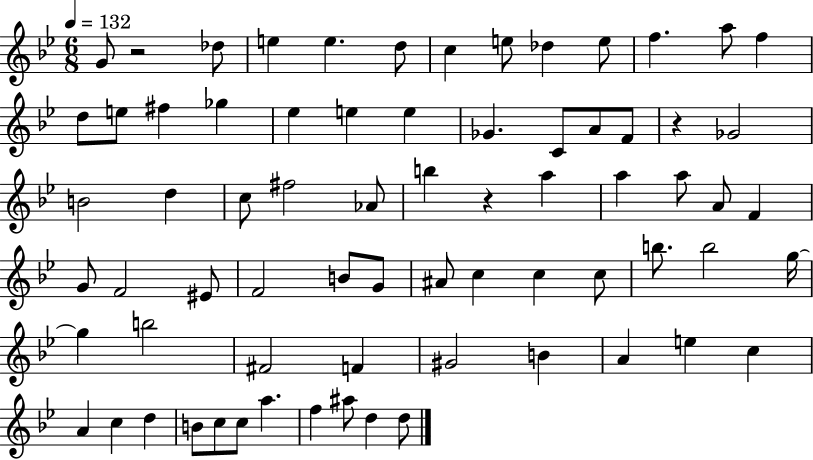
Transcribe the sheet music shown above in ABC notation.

X:1
T:
M:6/8
L:1/8
Q:1/4=132
K:Bb
G z4 _d | =e2 =e3 d | c2 =e _d2 =e | f3 a f2 |
d =e ^f2 _g2 | e2 =e2 =e2 | _G3 C A F | z2 _G4 |
=B4 d2 | c ^f4 _A | =b2 z2 a2 | a2 a A F2 |
G F4 ^E | F4 =B G | ^A c2 c2 c | =b3/2 =b4 g/2- |
g2 =b4 | ^F4 =F2 | ^G4 =B2 | A2 =e2 c2 |
A2 c2 d2 | =B c c a3 | f2 ^a d2 d |]